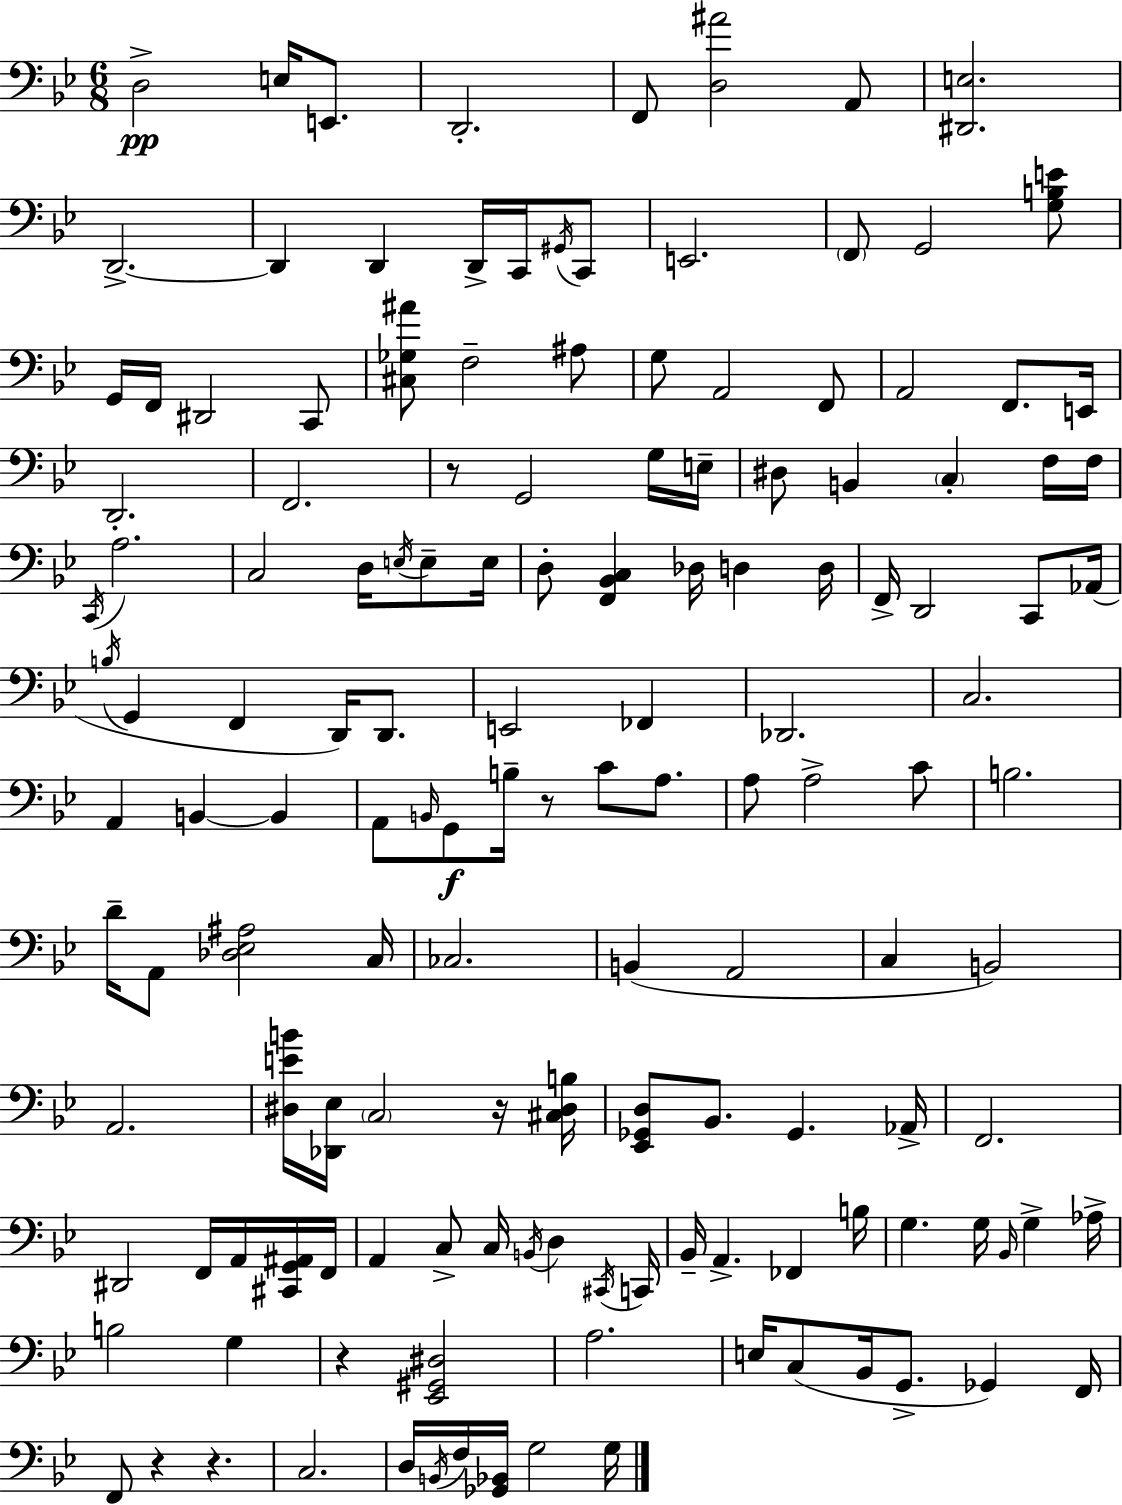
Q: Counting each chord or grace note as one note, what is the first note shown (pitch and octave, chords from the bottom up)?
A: D3